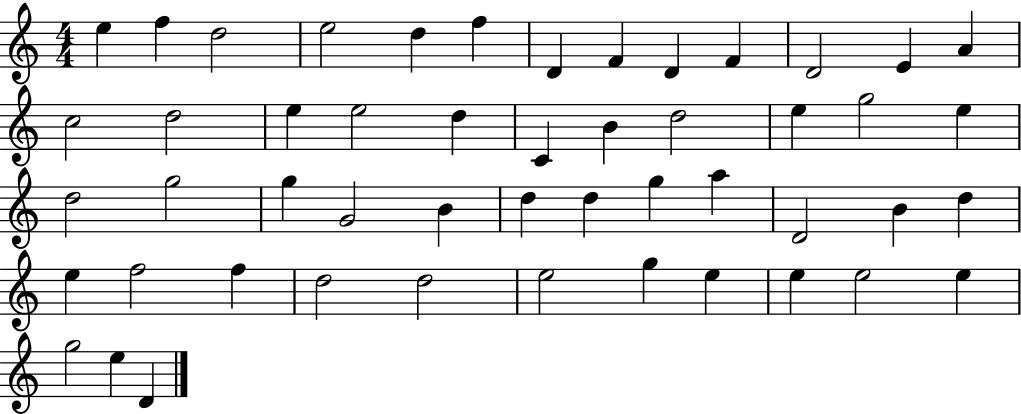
X:1
T:
M:4/4
L:1/8
K:C
e2 f2 d4 | e4 d2 f2 | D2 F2 D2 F2 | D4 E2 A2 |
c4 d4 | e2 e4 d2 | C2 B2 d4 | e2 g4 e2 |
d4 g4 | g2 G4 B2 | d2 d2 g2 a2 | D4 B2 d2 |
e2 f4 f2 | d4 d4 | e4 g2 e2 | e2 e4 e2 |
g4 e2 D2 |]